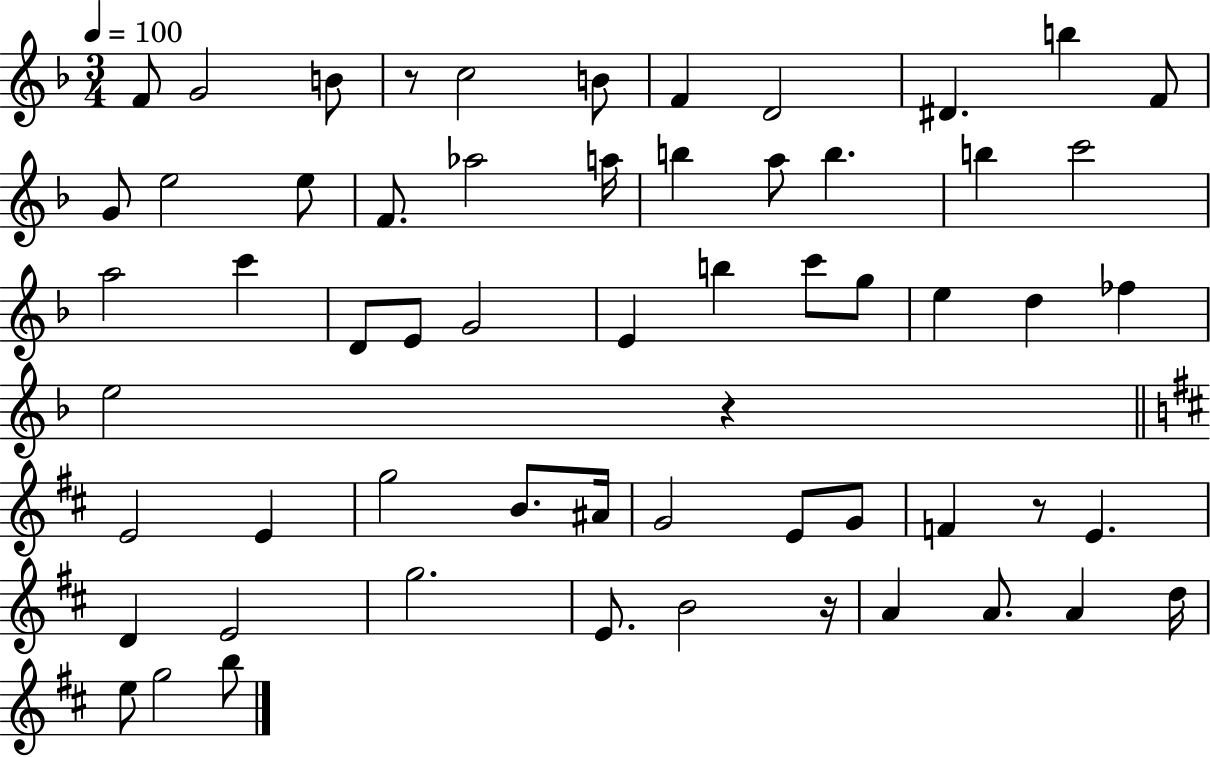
X:1
T:
M:3/4
L:1/8
Q:1/4=100
K:F
F G4 =B | z c4 =B | F2 D4 | ^D3 =b2 F |
G e4 e | F3/2 _a4 =a/2 | =b2 a =b3 | =b2 c'4 |
a4 c'2 | D E G4 | E2 =b2 c' g | e2 d2 _f2 |
e4 z2 ||
K:D
E4 E2 | g4 B3/2 ^A/2 | G4 E G | =F2 z E3 |
D2 E4 | g6 | E3/2 B4 z/2 | A2 A3/2 A2 d/2 |
e g4 b |]